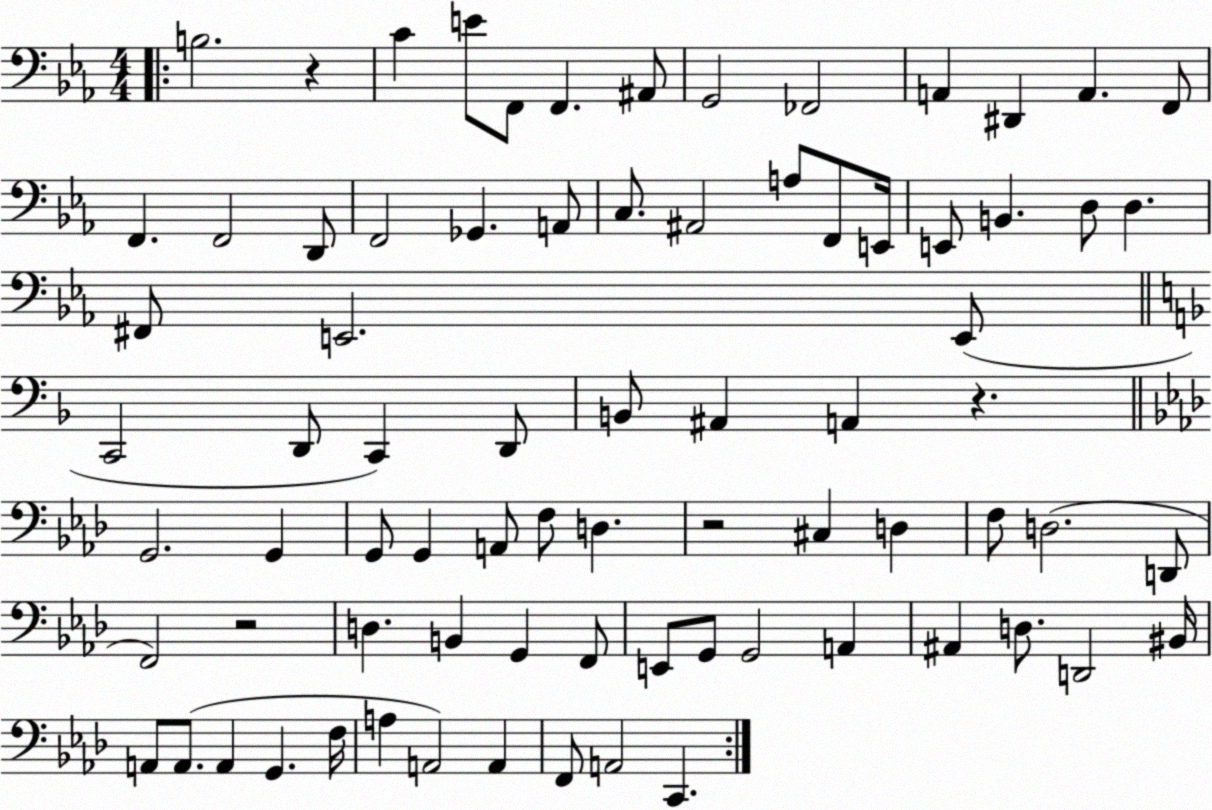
X:1
T:
M:4/4
L:1/8
K:Eb clef=bass
|: =B,6 z2 | C2 =E F,, F,,3 ^A,, | G,,4 _F,,4 | =A,,2 ^D,,2 =A,,3 F,, |
F,,3 F,,4 D,, | F,,4 _G,,3 =A,, | C,3/2 ^A,,4 =A, F,, =E,,/2 | =E,, =B,,3 D, D,3 |
^F,, =E,,6 (=E,, ||
K:Dm clef=bass
C,,4 D,, C,,2) D,, | =B,, ^A,,2 =A,,2 z3 ||
K:Ab clef=bass
G,,6 G,,2 | G,, G,,2 =A,, F, =D,3 | z4 ^C,2 =D,2 | F, (=D,6 =D,, |
F,,4) z4 | =D,3 =B,,2 G,,2 F,, | =E,, G,, G,,4 =A,,2 | ^A,,2 =D,3/2 =D,,4 ^B,,/2 |
=A,, (=A,,3/2 =A,,2 G,,3 F,/2 | =A,2 =A,,4) =A,,2 | F,, =A,,4 C,,3 :|